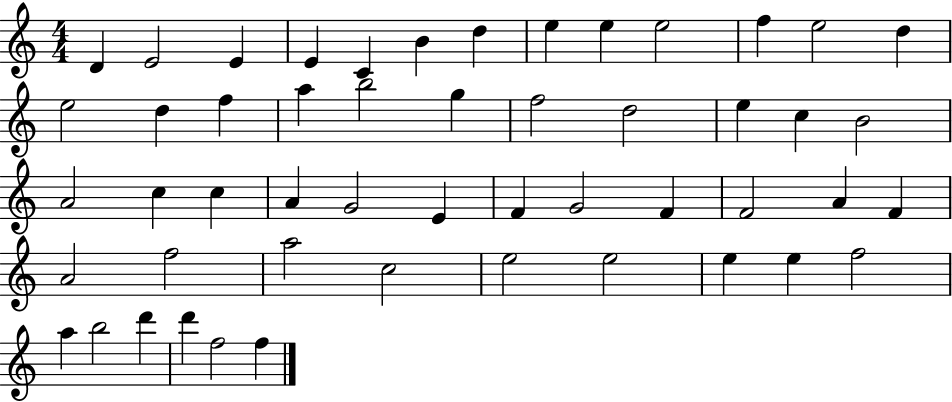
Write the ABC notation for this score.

X:1
T:
M:4/4
L:1/8
K:C
D2 E4 E2 | E2 C2 B2 d2 | e2 e2 e4 | f2 e4 d2 |
e4 d2 f2 | a2 b4 g2 | f4 d4 | e2 c2 B4 |
A4 c2 c2 | A2 G4 E2 | F2 G4 F2 | F4 A2 F2 |
A4 f4 | a4 c4 | e4 e4 | e2 e2 f4 |
a2 b4 d'2 | d'2 f4 f2 |]